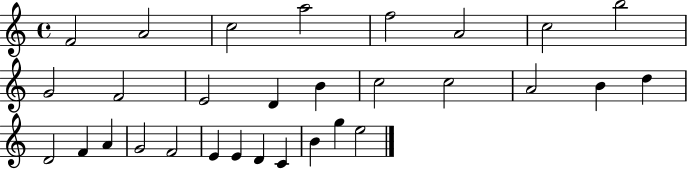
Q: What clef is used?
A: treble